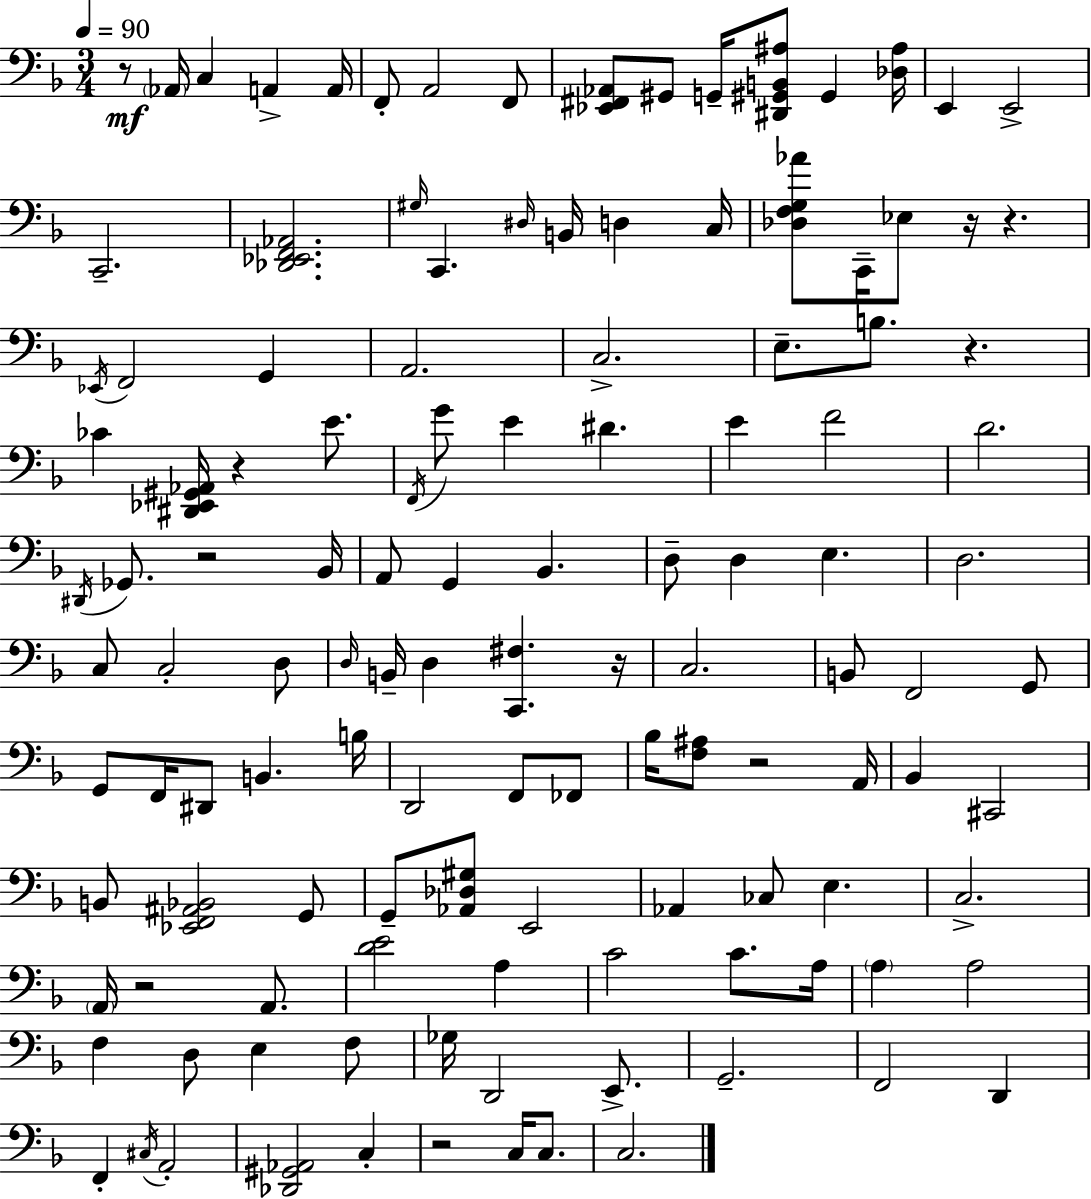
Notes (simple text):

R/e Ab2/s C3/q A2/q A2/s F2/e A2/h F2/e [Eb2,F#2,Ab2]/e G#2/e G2/s [D#2,G#2,B2,A#3]/e G#2/q [Db3,A#3]/s E2/q E2/h C2/h. [Db2,Eb2,F2,Ab2]/h. {G#3/s} C2/q. {D#3/s} B2/s D3/q C3/s [Db3,F3,G3,Ab4]/e C2/s Eb3/e R/s R/q. {Eb2/s} F2/h G2/q A2/h. C3/h. E3/e. B3/e. R/q. Cb4/q [D#2,Eb2,G#2,Ab2]/s R/q E4/e. {F2/s} G4/e E4/q D#4/q. E4/q F4/h D4/h. {D#2/s} Gb2/e. R/h Bb2/s A2/e G2/q Bb2/q. D3/e D3/q E3/q. D3/h. C3/e C3/h D3/e {D3/s} B2/s D3/q [C2,F#3]/q. R/s C3/h. B2/e F2/h G2/e G2/e F2/s D#2/e B2/q. B3/s D2/h F2/e Fb2/e Bb3/s [F3,A#3]/e R/h A2/s Bb2/q C#2/h B2/e [Eb2,F2,A#2,Bb2]/h G2/e G2/e [Ab2,Db3,G#3]/e E2/h Ab2/q Cb3/e E3/q. C3/h. A2/s R/h A2/e. [D4,E4]/h A3/q C4/h C4/e. A3/s A3/q A3/h F3/q D3/e E3/q F3/e Gb3/s D2/h E2/e. G2/h. F2/h D2/q F2/q {C#3/s} A2/h [Db2,G#2,Ab2]/h C3/q R/h C3/s C3/e. C3/h.